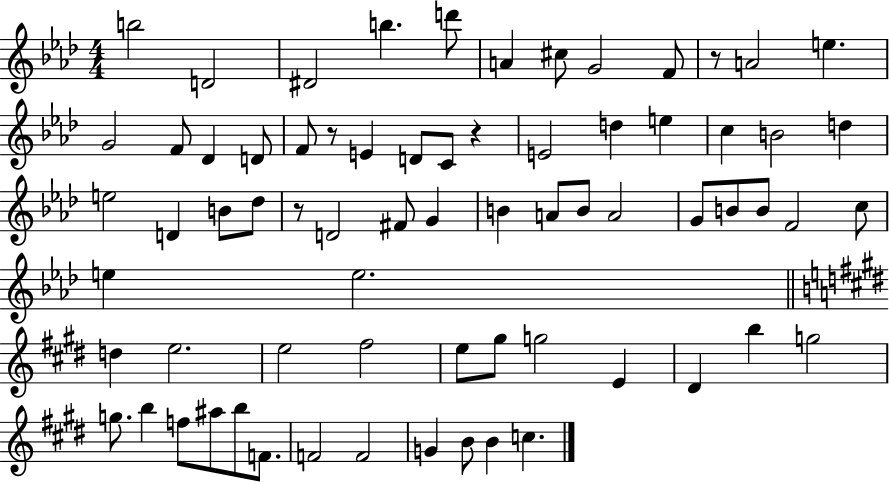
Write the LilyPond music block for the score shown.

{
  \clef treble
  \numericTimeSignature
  \time 4/4
  \key aes \major
  b''2 d'2 | dis'2 b''4. d'''8 | a'4 cis''8 g'2 f'8 | r8 a'2 e''4. | \break g'2 f'8 des'4 d'8 | f'8 r8 e'4 d'8 c'8 r4 | e'2 d''4 e''4 | c''4 b'2 d''4 | \break e''2 d'4 b'8 des''8 | r8 d'2 fis'8 g'4 | b'4 a'8 b'8 a'2 | g'8 b'8 b'8 f'2 c''8 | \break e''4 e''2. | \bar "||" \break \key e \major d''4 e''2. | e''2 fis''2 | e''8 gis''8 g''2 e'4 | dis'4 b''4 g''2 | \break g''8. b''4 f''8 ais''8 b''8 f'8. | f'2 f'2 | g'4 b'8 b'4 c''4. | \bar "|."
}